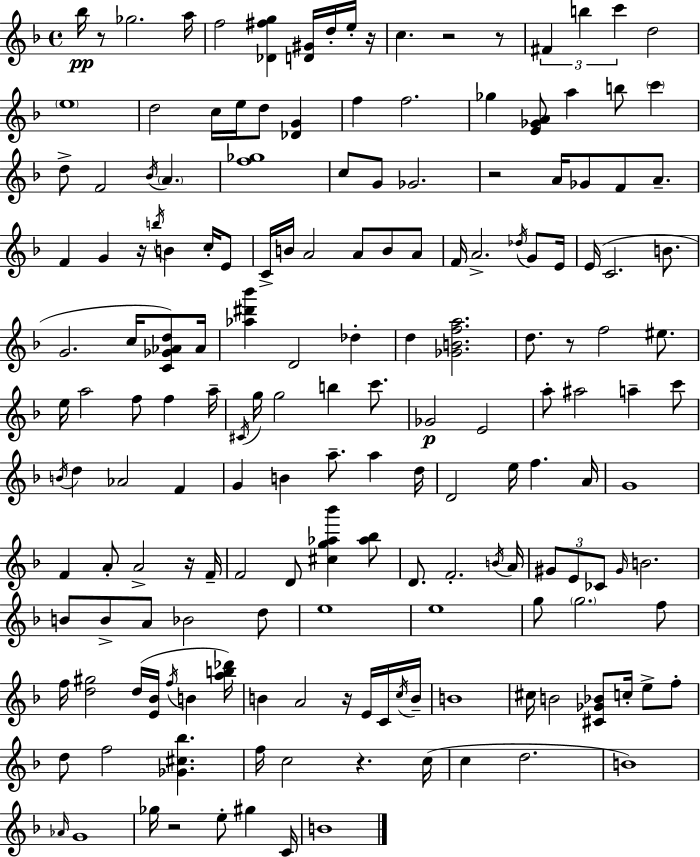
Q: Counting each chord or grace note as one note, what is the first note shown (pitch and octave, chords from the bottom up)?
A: Bb5